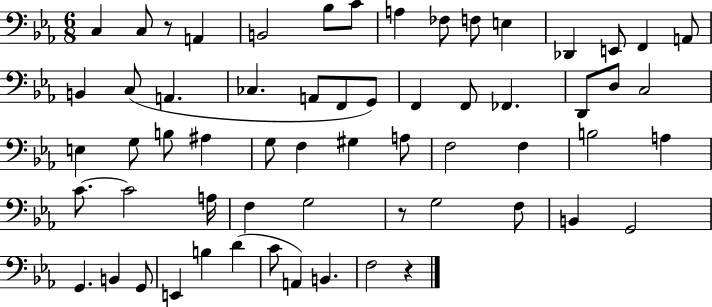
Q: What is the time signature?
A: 6/8